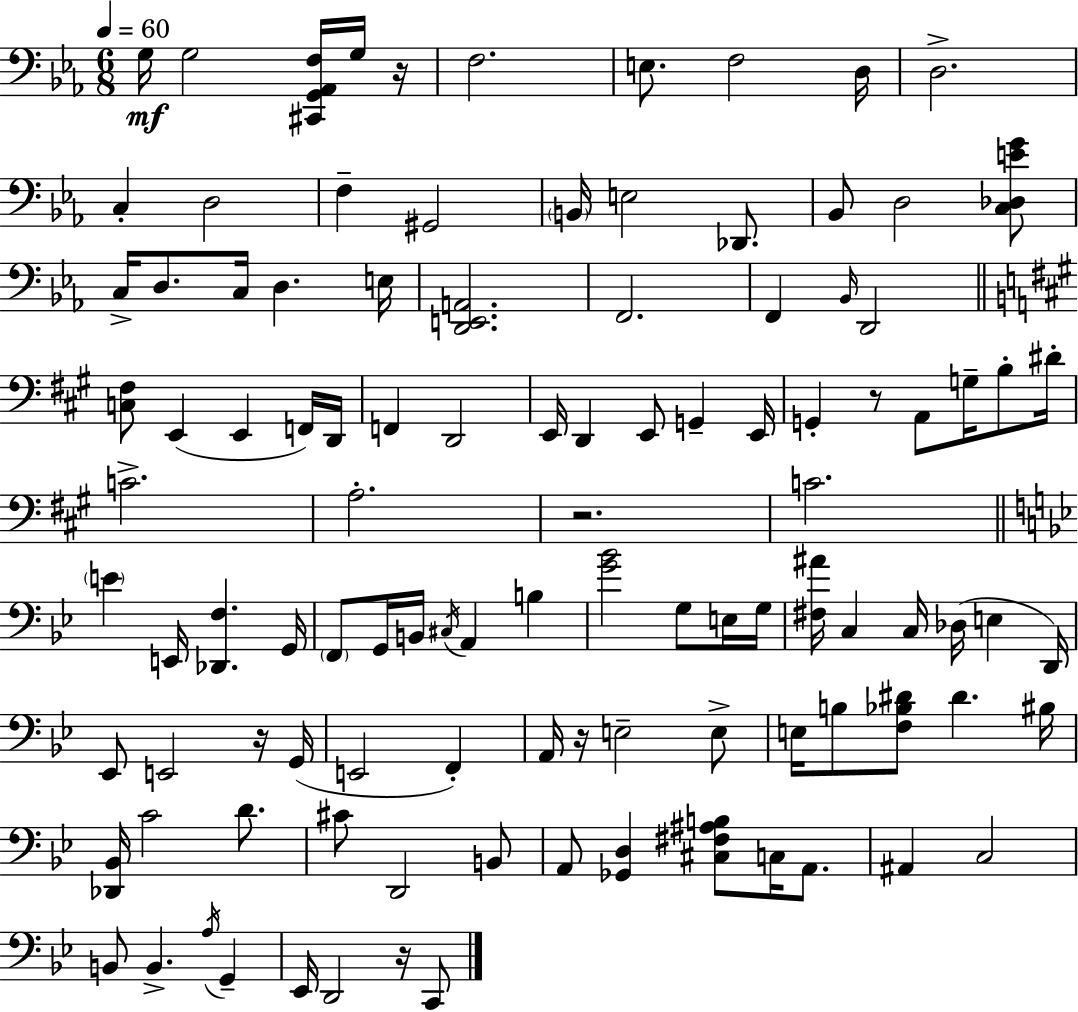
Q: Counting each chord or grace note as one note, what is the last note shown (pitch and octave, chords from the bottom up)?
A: C2